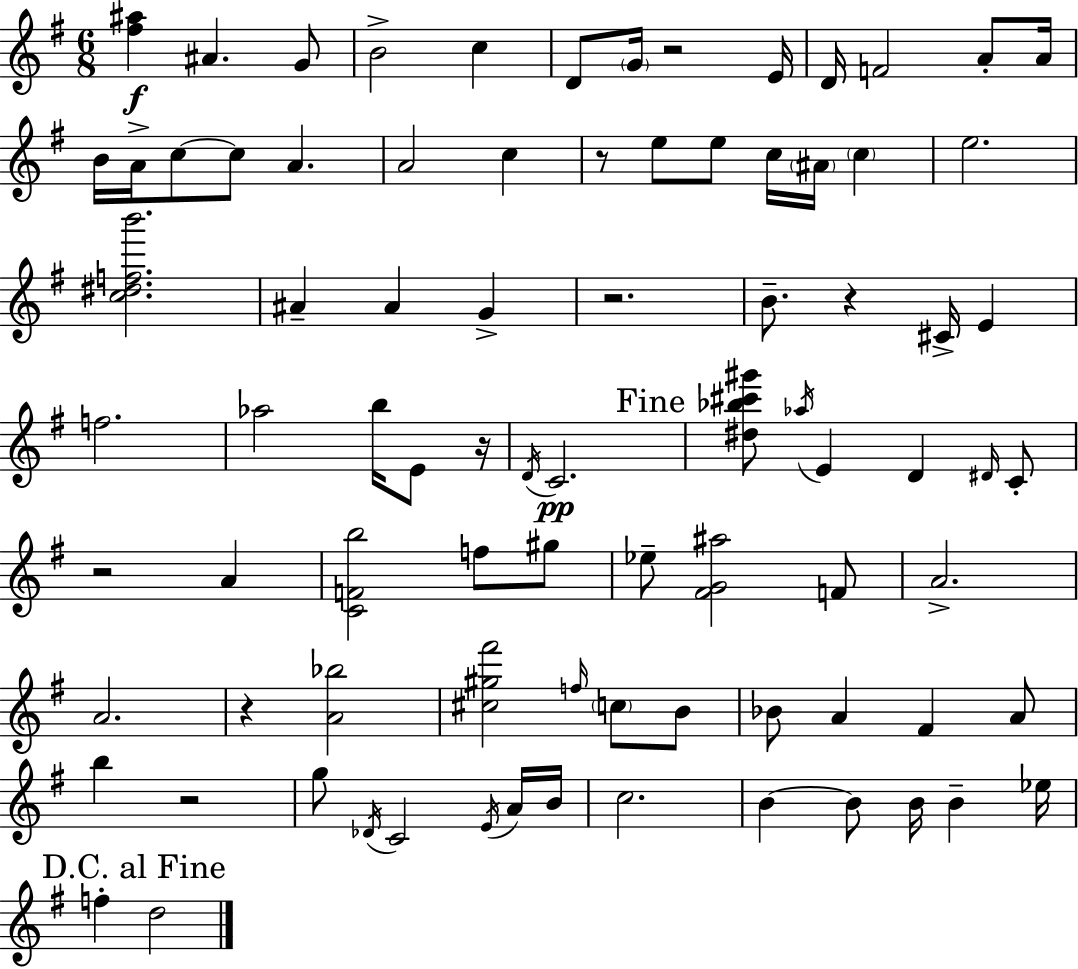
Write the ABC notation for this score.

X:1
T:
M:6/8
L:1/8
K:G
!f![f^a]2 ^A3 G | !accent!B4 c2 | D G/2 z4 E/2 | D/2 =F4 .A A/2 |
B/2 !accent!A/2 c- c A3 | A4 c2 | z e e c/2 ^A/2 c2 | e6 |
[c^d=fb']6 | !tenuto!^A2 ^A2 !accent!G2 | z6 | !tenuto!B3/2 z2 !accent!^C/2 E2 |
=f6 | _a4 b/2 E z/2 | {/D/2} !pp!C6 "^Fine"| [^d_b^c'^g'] {/_a/2} E2 =D2 {^D/2} .=C |
z4 A2 | [C=Fb]4 =f ^g | !tenuto!_e [FG^a]4 =F | !accent!A6 |
A6 | z2 [A_b]4 | [^c^gf']4 {=f/2} =c B | _B A2 F2 A |
b2 z4 | g {/_D/2} C4 {/E/2} A/2 B/2 | c6 | B2- B B/2 !tenuto!B2 _e/2 |
.=f2 d4 "^D.C. al Fine"|]